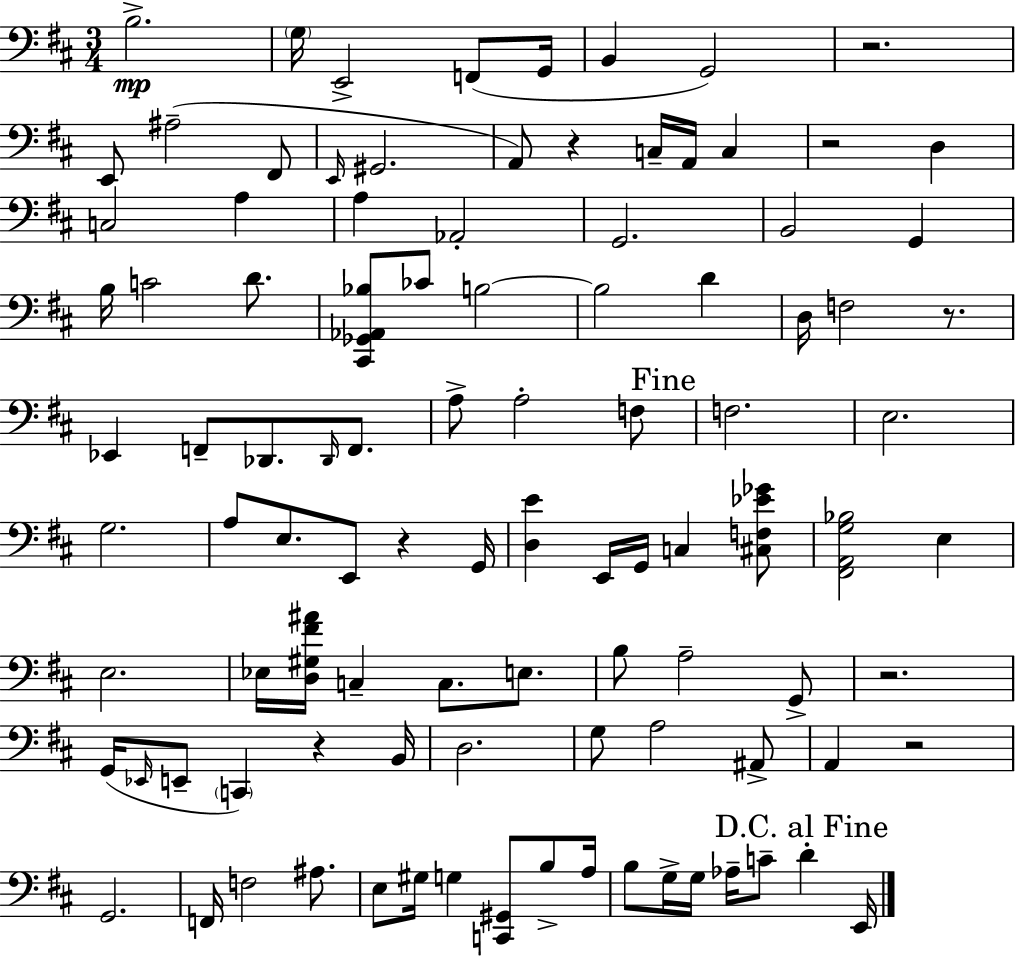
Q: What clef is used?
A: bass